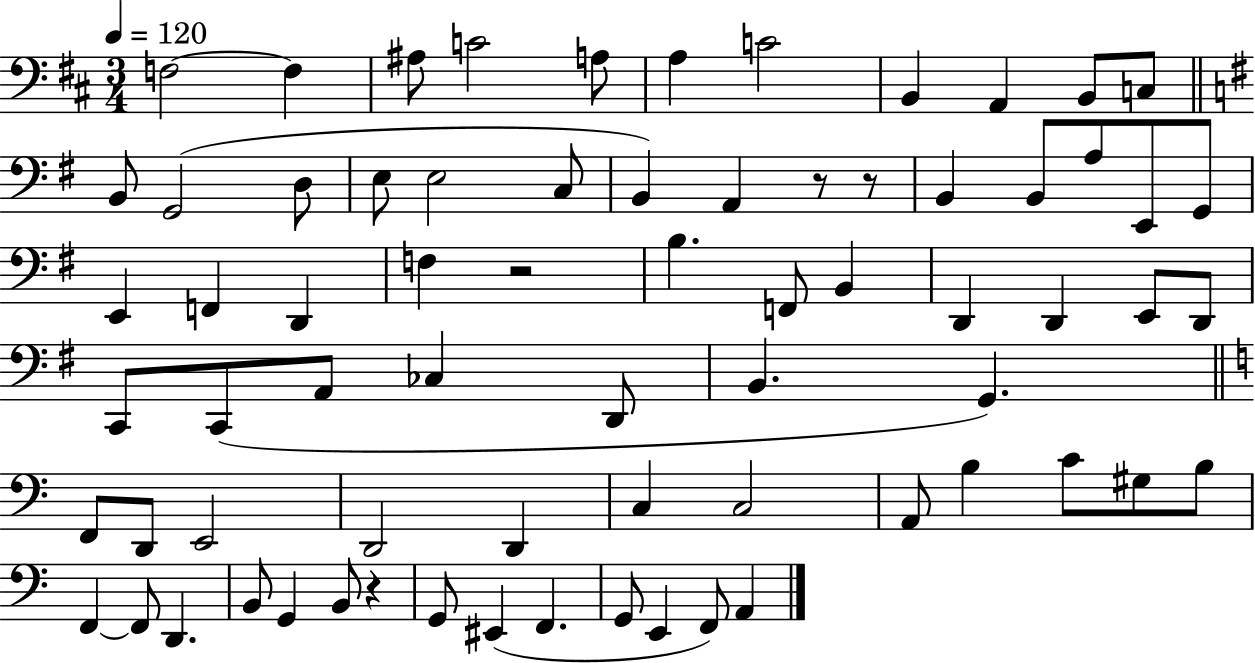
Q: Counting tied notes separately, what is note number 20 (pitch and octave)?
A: B2